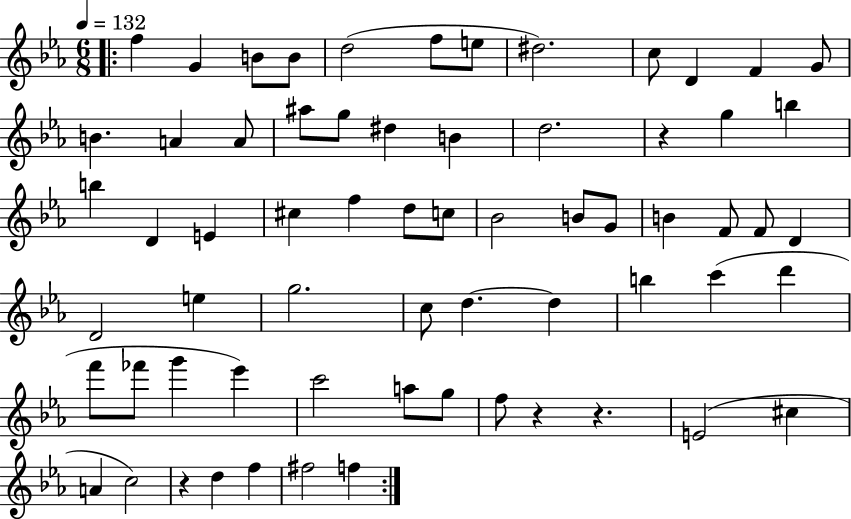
X:1
T:
M:6/8
L:1/8
Q:1/4=132
K:Eb
|: f2 G2 =B =B | (d4 f =e | ^d6) | c D2 F2 G |
=B3 =A2 =A | ^a g ^d2 =B2 | d6 | z2 g2 =b2 |
=b2 D2 =E2 | ^c2 f2 d =c | B4 =B G | =B2 F F D2 |
D4 =e2 | g6 | c d3- d2 | =b2 (c'2 d'2 |
f' _f' g'2 e'2) | c'4 =a g | f z2 z3 | (=E4 ^c2 |
=A2 c4) | z2 d2 f2 | ^f4 =f2 :|